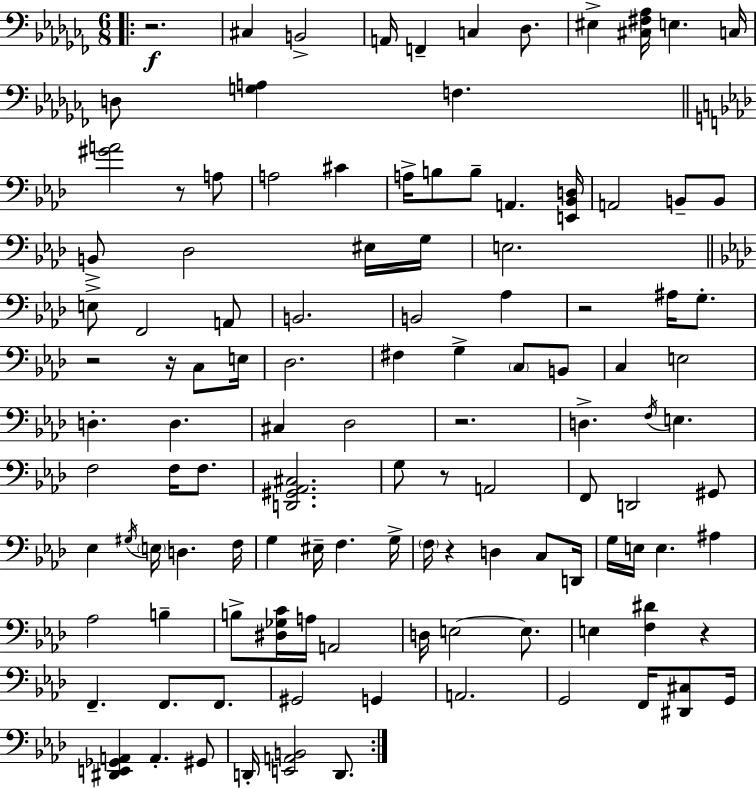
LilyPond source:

{
  \clef bass
  \numericTimeSignature
  \time 6/8
  \key aes \minor
  \repeat volta 2 { \bar ".|:" r2.\f | cis4 b,2-> | a,16 f,4-- c4 des8. | eis4-> <cis fis aes>16 e4. c16 | \break d8 <g a>4 f4. | \bar "||" \break \key aes \major <gis' a'>2 r8 a8 | a2 cis'4 | a16-> b8 b8-- a,4. <e, bes, d>16 | a,2 b,8-- b,8 | \break b,8-> des2 eis16 g16 | e2. | \bar "||" \break \key aes \major e8-> f,2 a,8 | b,2. | b,2 aes4 | r2 ais16 g8.-. | \break r2 r16 c8 e16 | des2. | fis4 g4-> \parenthesize c8 b,8 | c4 e2 | \break d4.-. d4. | cis4 des2 | r2. | d4.-> \acciaccatura { f16 } e4. | \break f2 f16 f8. | <d, gis, aes, cis>2. | g8 r8 a,2 | f,8 d,2 gis,8 | \break ees4 \acciaccatura { gis16 } \parenthesize e16 d4. f16 | g4 eis16-- f4. g16-> | \parenthesize f16 r4 d4 c8 d,16 | g16 e16 e4. ais4 | \break aes2 b4-- | b8-> <dis ges c'>16 a16 a,2 | d16 e2~ e8. | e4 <f dis'>4 r4 | \break f,4.-- f,8. f,8. | gis,2 g,4 | a,2. | g,2 f,16 <dis, cis>8 g,16 | \break <dis, e, ges, a,>4 a,4.-. gis,8 | d,16-. <e, a, b,>2 d,8. | }
}